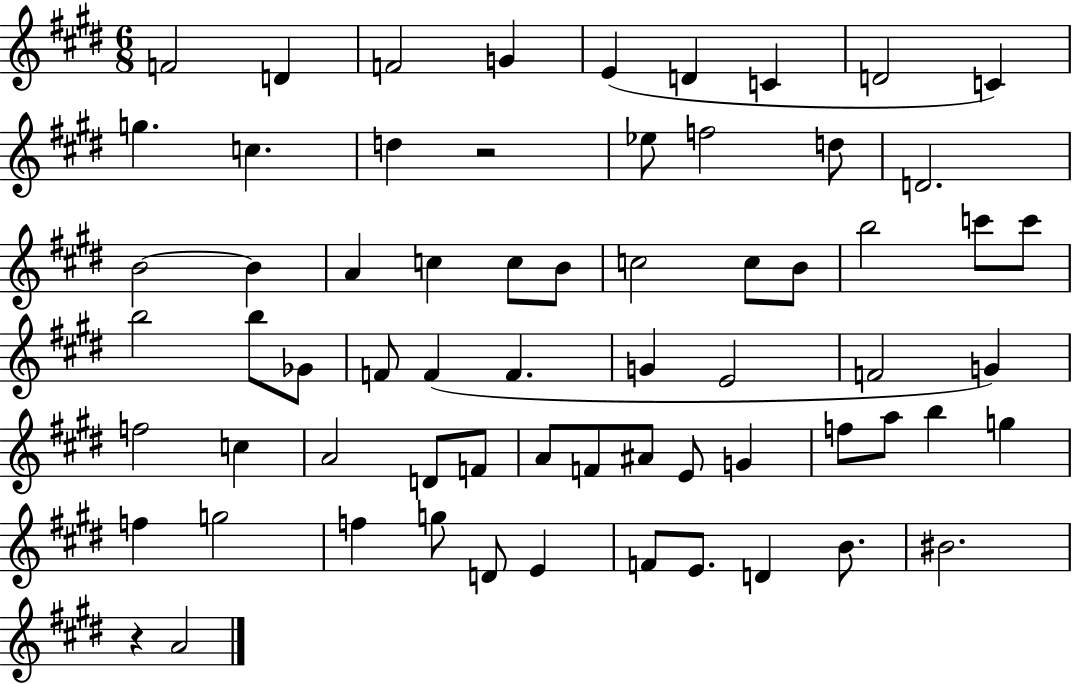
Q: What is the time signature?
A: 6/8